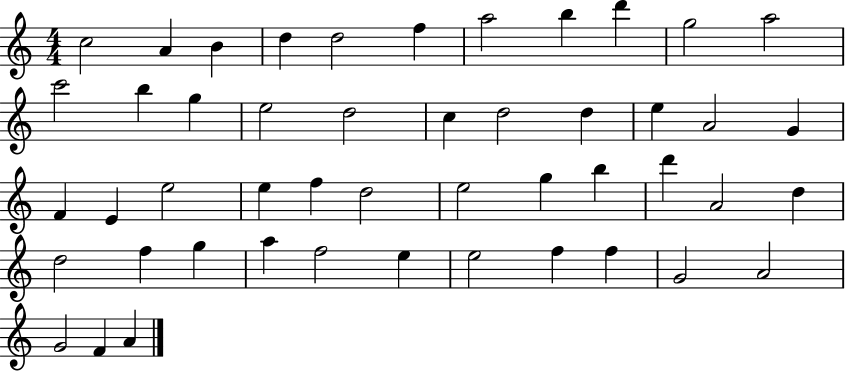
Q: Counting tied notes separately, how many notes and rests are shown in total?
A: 48